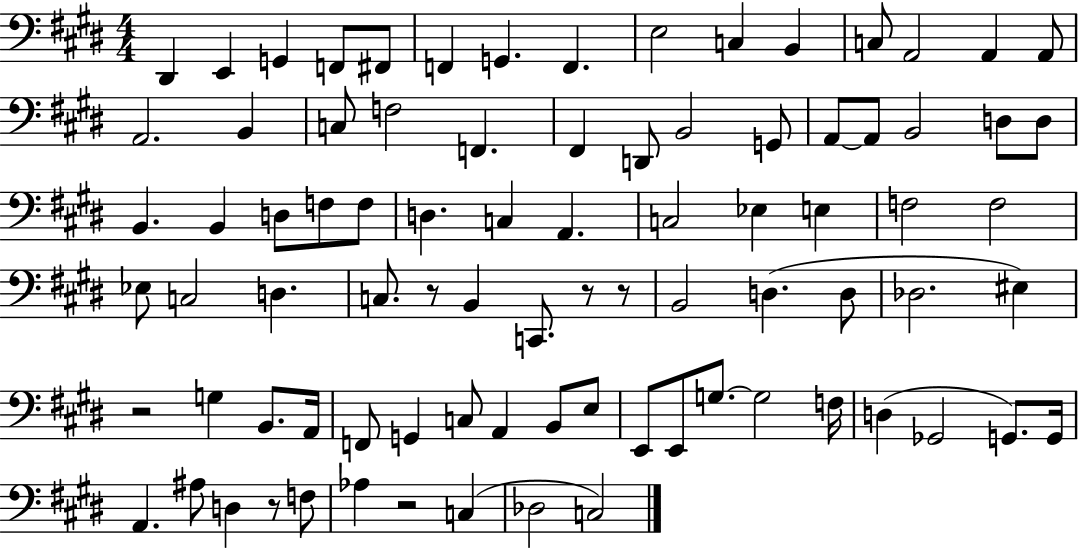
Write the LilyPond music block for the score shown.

{
  \clef bass
  \numericTimeSignature
  \time 4/4
  \key e \major
  dis,4 e,4 g,4 f,8 fis,8 | f,4 g,4. f,4. | e2 c4 b,4 | c8 a,2 a,4 a,8 | \break a,2. b,4 | c8 f2 f,4. | fis,4 d,8 b,2 g,8 | a,8~ a,8 b,2 d8 d8 | \break b,4. b,4 d8 f8 f8 | d4. c4 a,4. | c2 ees4 e4 | f2 f2 | \break ees8 c2 d4. | c8. r8 b,4 c,8. r8 r8 | b,2 d4.( d8 | des2. eis4) | \break r2 g4 b,8. a,16 | f,8 g,4 c8 a,4 b,8 e8 | e,8 e,8 g8.~ g2 f16 | d4( ges,2 g,8.) g,16 | \break a,4. ais8 d4 r8 f8 | aes4 r2 c4( | des2 c2) | \bar "|."
}